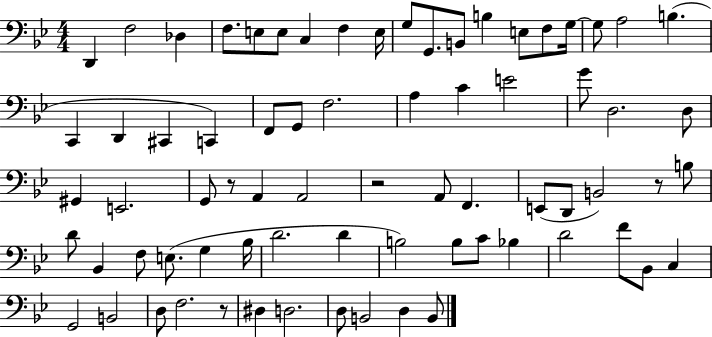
D2/q F3/h Db3/q F3/e. E3/e E3/e C3/q F3/q E3/s G3/e G2/e. B2/e B3/q E3/e F3/e G3/s G3/e A3/h B3/q. C2/q D2/q C#2/q C2/q F2/e G2/e F3/h. A3/q C4/q E4/h G4/e D3/h. D3/e G#2/q E2/h. G2/e R/e A2/q A2/h R/h A2/e F2/q. E2/e D2/e B2/h R/e B3/e D4/e Bb2/q F3/e E3/e. G3/q Bb3/s D4/h. D4/q B3/h B3/e C4/e Bb3/q D4/h F4/e Bb2/e C3/q G2/h B2/h D3/e F3/h. R/e D#3/q D3/h. D3/e B2/h D3/q B2/e